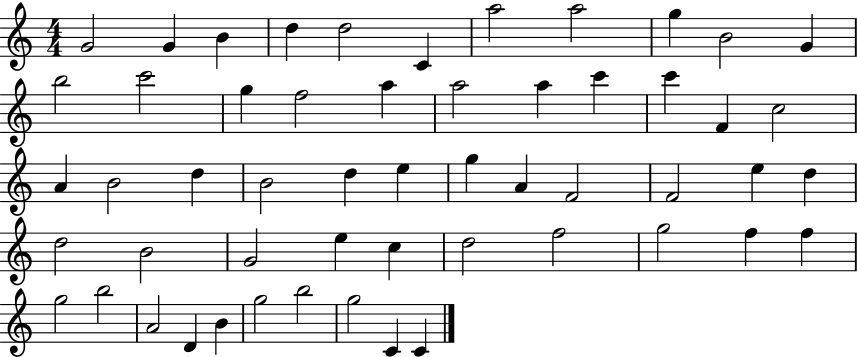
{
  \clef treble
  \numericTimeSignature
  \time 4/4
  \key c \major
  g'2 g'4 b'4 | d''4 d''2 c'4 | a''2 a''2 | g''4 b'2 g'4 | \break b''2 c'''2 | g''4 f''2 a''4 | a''2 a''4 c'''4 | c'''4 f'4 c''2 | \break a'4 b'2 d''4 | b'2 d''4 e''4 | g''4 a'4 f'2 | f'2 e''4 d''4 | \break d''2 b'2 | g'2 e''4 c''4 | d''2 f''2 | g''2 f''4 f''4 | \break g''2 b''2 | a'2 d'4 b'4 | g''2 b''2 | g''2 c'4 c'4 | \break \bar "|."
}